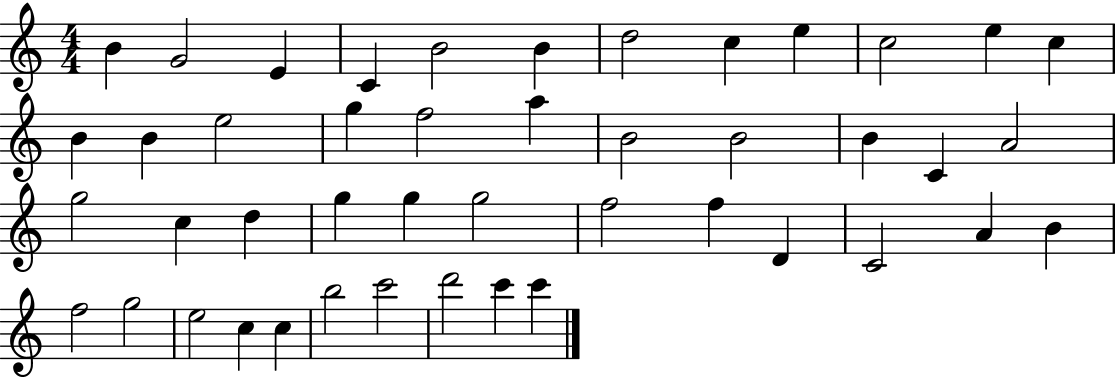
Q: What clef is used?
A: treble